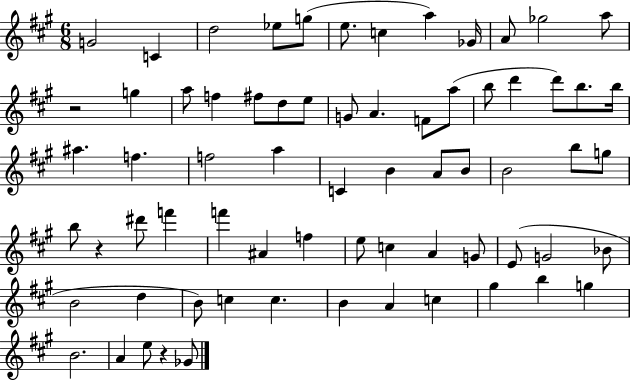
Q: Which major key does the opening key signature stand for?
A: A major